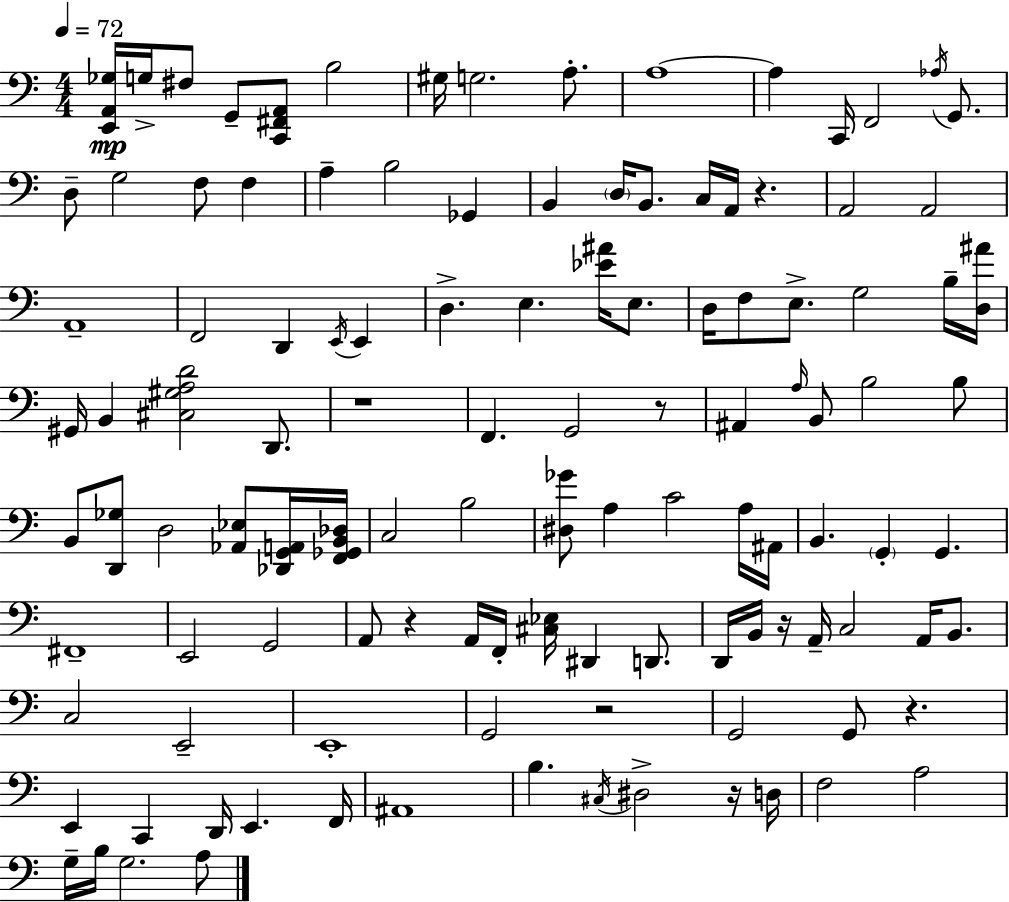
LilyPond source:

{
  \clef bass
  \numericTimeSignature
  \time 4/4
  \key a \minor
  \tempo 4 = 72
  <e, a, ges>16\mp g16-> fis8 g,8-- <c, fis, a,>8 b2 | gis16 g2. a8.-. | a1~ | a4 c,16 f,2 \acciaccatura { aes16 } g,8. | \break d8-- g2 f8 f4 | a4-- b2 ges,4 | b,4 \parenthesize d16 b,8. c16 a,16 r4. | a,2 a,2 | \break a,1-- | f,2 d,4 \acciaccatura { e,16 } e,4 | d4.-> e4. <ees' ais'>16 e8. | d16 f8 e8.-> g2 b16-- <d ais'>16 | \break gis,16 b,4 <cis gis a d'>2 d,8. | r1 | f,4. g,2 r8 | ais,4 \grace { a16 } b,8 b2 b8 | \break b,8 <d, ges>8 d2 <aes, ees>8 <des, g, a,>16 <f, ges, b, des>16 | c2 b2 | <dis ges'>8 a4 c'2 a16 ais,16 | b,4. \parenthesize g,4-. g,4. | \break fis,1-- | e,2 g,2 | a,8 r4 a,16 f,16-. <cis ees>16 dis,4 d,8. | d,16 b,16 r16 a,16-- c2 a,16 b,8. | \break c2 e,2-- | e,1-. | g,2 r2 | g,2 g,8 r4. | \break e,4 c,4 d,16 e,4. f,16 | ais,1 | b4. \acciaccatura { cis16 } dis2-> r16 d16 | f2 a2 | \break g16-- b16 g2. a8 | \bar "|."
}